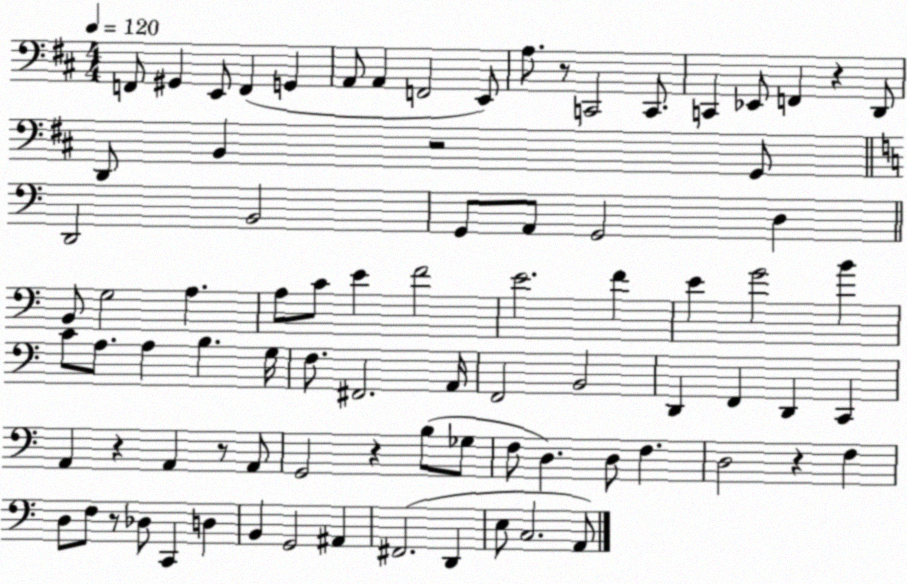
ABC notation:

X:1
T:
M:4/4
L:1/8
Q:1/4=120
K:D clef=bass
=F,, ^G,,2 E,, (=F,,2 =G,,2 | A,, A,,2 =F,,4 E,,) | A,3/2 z =C,,4 =C,,3/2 | =C,,2 _E,, =F,,2 z2 D,, |
D,, B,,2 z4 G,, ||
K:C clef=bass
D,,4 B,,4 | G,, A,, G,,4 D,2 ||
K:C clef=bass
B,, G,4 A,3 | A, C E2 F4 | E6 F2 | E2 G4 B2 |
C A,3/2 A,2 B,3 G,/2 | F,3/2 ^F,,6 A,,/2 | F,,4 B,,4 | D,,2 F,,2 D,,2 C,,2 |
A,,2 z2 A,,2 z A,, | G,,4 z2 (B, _G, | F, D,3) D, F,3 | D,4 z2 F,2 |
D, F, z _D, C,,2 =D,2 | B,,2 G,,4 ^A,,2 | (^F,,6 D,,2 | E, C,6 A,,) |]